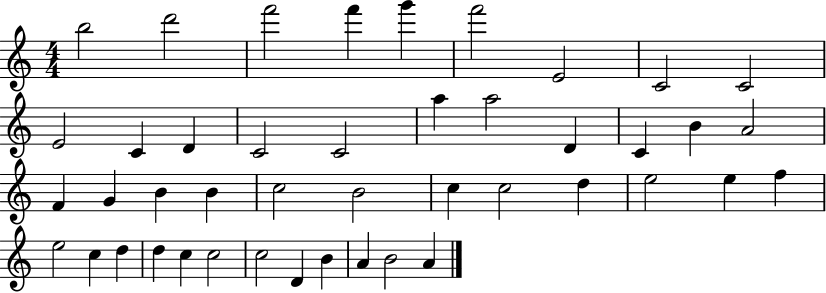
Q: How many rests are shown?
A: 0